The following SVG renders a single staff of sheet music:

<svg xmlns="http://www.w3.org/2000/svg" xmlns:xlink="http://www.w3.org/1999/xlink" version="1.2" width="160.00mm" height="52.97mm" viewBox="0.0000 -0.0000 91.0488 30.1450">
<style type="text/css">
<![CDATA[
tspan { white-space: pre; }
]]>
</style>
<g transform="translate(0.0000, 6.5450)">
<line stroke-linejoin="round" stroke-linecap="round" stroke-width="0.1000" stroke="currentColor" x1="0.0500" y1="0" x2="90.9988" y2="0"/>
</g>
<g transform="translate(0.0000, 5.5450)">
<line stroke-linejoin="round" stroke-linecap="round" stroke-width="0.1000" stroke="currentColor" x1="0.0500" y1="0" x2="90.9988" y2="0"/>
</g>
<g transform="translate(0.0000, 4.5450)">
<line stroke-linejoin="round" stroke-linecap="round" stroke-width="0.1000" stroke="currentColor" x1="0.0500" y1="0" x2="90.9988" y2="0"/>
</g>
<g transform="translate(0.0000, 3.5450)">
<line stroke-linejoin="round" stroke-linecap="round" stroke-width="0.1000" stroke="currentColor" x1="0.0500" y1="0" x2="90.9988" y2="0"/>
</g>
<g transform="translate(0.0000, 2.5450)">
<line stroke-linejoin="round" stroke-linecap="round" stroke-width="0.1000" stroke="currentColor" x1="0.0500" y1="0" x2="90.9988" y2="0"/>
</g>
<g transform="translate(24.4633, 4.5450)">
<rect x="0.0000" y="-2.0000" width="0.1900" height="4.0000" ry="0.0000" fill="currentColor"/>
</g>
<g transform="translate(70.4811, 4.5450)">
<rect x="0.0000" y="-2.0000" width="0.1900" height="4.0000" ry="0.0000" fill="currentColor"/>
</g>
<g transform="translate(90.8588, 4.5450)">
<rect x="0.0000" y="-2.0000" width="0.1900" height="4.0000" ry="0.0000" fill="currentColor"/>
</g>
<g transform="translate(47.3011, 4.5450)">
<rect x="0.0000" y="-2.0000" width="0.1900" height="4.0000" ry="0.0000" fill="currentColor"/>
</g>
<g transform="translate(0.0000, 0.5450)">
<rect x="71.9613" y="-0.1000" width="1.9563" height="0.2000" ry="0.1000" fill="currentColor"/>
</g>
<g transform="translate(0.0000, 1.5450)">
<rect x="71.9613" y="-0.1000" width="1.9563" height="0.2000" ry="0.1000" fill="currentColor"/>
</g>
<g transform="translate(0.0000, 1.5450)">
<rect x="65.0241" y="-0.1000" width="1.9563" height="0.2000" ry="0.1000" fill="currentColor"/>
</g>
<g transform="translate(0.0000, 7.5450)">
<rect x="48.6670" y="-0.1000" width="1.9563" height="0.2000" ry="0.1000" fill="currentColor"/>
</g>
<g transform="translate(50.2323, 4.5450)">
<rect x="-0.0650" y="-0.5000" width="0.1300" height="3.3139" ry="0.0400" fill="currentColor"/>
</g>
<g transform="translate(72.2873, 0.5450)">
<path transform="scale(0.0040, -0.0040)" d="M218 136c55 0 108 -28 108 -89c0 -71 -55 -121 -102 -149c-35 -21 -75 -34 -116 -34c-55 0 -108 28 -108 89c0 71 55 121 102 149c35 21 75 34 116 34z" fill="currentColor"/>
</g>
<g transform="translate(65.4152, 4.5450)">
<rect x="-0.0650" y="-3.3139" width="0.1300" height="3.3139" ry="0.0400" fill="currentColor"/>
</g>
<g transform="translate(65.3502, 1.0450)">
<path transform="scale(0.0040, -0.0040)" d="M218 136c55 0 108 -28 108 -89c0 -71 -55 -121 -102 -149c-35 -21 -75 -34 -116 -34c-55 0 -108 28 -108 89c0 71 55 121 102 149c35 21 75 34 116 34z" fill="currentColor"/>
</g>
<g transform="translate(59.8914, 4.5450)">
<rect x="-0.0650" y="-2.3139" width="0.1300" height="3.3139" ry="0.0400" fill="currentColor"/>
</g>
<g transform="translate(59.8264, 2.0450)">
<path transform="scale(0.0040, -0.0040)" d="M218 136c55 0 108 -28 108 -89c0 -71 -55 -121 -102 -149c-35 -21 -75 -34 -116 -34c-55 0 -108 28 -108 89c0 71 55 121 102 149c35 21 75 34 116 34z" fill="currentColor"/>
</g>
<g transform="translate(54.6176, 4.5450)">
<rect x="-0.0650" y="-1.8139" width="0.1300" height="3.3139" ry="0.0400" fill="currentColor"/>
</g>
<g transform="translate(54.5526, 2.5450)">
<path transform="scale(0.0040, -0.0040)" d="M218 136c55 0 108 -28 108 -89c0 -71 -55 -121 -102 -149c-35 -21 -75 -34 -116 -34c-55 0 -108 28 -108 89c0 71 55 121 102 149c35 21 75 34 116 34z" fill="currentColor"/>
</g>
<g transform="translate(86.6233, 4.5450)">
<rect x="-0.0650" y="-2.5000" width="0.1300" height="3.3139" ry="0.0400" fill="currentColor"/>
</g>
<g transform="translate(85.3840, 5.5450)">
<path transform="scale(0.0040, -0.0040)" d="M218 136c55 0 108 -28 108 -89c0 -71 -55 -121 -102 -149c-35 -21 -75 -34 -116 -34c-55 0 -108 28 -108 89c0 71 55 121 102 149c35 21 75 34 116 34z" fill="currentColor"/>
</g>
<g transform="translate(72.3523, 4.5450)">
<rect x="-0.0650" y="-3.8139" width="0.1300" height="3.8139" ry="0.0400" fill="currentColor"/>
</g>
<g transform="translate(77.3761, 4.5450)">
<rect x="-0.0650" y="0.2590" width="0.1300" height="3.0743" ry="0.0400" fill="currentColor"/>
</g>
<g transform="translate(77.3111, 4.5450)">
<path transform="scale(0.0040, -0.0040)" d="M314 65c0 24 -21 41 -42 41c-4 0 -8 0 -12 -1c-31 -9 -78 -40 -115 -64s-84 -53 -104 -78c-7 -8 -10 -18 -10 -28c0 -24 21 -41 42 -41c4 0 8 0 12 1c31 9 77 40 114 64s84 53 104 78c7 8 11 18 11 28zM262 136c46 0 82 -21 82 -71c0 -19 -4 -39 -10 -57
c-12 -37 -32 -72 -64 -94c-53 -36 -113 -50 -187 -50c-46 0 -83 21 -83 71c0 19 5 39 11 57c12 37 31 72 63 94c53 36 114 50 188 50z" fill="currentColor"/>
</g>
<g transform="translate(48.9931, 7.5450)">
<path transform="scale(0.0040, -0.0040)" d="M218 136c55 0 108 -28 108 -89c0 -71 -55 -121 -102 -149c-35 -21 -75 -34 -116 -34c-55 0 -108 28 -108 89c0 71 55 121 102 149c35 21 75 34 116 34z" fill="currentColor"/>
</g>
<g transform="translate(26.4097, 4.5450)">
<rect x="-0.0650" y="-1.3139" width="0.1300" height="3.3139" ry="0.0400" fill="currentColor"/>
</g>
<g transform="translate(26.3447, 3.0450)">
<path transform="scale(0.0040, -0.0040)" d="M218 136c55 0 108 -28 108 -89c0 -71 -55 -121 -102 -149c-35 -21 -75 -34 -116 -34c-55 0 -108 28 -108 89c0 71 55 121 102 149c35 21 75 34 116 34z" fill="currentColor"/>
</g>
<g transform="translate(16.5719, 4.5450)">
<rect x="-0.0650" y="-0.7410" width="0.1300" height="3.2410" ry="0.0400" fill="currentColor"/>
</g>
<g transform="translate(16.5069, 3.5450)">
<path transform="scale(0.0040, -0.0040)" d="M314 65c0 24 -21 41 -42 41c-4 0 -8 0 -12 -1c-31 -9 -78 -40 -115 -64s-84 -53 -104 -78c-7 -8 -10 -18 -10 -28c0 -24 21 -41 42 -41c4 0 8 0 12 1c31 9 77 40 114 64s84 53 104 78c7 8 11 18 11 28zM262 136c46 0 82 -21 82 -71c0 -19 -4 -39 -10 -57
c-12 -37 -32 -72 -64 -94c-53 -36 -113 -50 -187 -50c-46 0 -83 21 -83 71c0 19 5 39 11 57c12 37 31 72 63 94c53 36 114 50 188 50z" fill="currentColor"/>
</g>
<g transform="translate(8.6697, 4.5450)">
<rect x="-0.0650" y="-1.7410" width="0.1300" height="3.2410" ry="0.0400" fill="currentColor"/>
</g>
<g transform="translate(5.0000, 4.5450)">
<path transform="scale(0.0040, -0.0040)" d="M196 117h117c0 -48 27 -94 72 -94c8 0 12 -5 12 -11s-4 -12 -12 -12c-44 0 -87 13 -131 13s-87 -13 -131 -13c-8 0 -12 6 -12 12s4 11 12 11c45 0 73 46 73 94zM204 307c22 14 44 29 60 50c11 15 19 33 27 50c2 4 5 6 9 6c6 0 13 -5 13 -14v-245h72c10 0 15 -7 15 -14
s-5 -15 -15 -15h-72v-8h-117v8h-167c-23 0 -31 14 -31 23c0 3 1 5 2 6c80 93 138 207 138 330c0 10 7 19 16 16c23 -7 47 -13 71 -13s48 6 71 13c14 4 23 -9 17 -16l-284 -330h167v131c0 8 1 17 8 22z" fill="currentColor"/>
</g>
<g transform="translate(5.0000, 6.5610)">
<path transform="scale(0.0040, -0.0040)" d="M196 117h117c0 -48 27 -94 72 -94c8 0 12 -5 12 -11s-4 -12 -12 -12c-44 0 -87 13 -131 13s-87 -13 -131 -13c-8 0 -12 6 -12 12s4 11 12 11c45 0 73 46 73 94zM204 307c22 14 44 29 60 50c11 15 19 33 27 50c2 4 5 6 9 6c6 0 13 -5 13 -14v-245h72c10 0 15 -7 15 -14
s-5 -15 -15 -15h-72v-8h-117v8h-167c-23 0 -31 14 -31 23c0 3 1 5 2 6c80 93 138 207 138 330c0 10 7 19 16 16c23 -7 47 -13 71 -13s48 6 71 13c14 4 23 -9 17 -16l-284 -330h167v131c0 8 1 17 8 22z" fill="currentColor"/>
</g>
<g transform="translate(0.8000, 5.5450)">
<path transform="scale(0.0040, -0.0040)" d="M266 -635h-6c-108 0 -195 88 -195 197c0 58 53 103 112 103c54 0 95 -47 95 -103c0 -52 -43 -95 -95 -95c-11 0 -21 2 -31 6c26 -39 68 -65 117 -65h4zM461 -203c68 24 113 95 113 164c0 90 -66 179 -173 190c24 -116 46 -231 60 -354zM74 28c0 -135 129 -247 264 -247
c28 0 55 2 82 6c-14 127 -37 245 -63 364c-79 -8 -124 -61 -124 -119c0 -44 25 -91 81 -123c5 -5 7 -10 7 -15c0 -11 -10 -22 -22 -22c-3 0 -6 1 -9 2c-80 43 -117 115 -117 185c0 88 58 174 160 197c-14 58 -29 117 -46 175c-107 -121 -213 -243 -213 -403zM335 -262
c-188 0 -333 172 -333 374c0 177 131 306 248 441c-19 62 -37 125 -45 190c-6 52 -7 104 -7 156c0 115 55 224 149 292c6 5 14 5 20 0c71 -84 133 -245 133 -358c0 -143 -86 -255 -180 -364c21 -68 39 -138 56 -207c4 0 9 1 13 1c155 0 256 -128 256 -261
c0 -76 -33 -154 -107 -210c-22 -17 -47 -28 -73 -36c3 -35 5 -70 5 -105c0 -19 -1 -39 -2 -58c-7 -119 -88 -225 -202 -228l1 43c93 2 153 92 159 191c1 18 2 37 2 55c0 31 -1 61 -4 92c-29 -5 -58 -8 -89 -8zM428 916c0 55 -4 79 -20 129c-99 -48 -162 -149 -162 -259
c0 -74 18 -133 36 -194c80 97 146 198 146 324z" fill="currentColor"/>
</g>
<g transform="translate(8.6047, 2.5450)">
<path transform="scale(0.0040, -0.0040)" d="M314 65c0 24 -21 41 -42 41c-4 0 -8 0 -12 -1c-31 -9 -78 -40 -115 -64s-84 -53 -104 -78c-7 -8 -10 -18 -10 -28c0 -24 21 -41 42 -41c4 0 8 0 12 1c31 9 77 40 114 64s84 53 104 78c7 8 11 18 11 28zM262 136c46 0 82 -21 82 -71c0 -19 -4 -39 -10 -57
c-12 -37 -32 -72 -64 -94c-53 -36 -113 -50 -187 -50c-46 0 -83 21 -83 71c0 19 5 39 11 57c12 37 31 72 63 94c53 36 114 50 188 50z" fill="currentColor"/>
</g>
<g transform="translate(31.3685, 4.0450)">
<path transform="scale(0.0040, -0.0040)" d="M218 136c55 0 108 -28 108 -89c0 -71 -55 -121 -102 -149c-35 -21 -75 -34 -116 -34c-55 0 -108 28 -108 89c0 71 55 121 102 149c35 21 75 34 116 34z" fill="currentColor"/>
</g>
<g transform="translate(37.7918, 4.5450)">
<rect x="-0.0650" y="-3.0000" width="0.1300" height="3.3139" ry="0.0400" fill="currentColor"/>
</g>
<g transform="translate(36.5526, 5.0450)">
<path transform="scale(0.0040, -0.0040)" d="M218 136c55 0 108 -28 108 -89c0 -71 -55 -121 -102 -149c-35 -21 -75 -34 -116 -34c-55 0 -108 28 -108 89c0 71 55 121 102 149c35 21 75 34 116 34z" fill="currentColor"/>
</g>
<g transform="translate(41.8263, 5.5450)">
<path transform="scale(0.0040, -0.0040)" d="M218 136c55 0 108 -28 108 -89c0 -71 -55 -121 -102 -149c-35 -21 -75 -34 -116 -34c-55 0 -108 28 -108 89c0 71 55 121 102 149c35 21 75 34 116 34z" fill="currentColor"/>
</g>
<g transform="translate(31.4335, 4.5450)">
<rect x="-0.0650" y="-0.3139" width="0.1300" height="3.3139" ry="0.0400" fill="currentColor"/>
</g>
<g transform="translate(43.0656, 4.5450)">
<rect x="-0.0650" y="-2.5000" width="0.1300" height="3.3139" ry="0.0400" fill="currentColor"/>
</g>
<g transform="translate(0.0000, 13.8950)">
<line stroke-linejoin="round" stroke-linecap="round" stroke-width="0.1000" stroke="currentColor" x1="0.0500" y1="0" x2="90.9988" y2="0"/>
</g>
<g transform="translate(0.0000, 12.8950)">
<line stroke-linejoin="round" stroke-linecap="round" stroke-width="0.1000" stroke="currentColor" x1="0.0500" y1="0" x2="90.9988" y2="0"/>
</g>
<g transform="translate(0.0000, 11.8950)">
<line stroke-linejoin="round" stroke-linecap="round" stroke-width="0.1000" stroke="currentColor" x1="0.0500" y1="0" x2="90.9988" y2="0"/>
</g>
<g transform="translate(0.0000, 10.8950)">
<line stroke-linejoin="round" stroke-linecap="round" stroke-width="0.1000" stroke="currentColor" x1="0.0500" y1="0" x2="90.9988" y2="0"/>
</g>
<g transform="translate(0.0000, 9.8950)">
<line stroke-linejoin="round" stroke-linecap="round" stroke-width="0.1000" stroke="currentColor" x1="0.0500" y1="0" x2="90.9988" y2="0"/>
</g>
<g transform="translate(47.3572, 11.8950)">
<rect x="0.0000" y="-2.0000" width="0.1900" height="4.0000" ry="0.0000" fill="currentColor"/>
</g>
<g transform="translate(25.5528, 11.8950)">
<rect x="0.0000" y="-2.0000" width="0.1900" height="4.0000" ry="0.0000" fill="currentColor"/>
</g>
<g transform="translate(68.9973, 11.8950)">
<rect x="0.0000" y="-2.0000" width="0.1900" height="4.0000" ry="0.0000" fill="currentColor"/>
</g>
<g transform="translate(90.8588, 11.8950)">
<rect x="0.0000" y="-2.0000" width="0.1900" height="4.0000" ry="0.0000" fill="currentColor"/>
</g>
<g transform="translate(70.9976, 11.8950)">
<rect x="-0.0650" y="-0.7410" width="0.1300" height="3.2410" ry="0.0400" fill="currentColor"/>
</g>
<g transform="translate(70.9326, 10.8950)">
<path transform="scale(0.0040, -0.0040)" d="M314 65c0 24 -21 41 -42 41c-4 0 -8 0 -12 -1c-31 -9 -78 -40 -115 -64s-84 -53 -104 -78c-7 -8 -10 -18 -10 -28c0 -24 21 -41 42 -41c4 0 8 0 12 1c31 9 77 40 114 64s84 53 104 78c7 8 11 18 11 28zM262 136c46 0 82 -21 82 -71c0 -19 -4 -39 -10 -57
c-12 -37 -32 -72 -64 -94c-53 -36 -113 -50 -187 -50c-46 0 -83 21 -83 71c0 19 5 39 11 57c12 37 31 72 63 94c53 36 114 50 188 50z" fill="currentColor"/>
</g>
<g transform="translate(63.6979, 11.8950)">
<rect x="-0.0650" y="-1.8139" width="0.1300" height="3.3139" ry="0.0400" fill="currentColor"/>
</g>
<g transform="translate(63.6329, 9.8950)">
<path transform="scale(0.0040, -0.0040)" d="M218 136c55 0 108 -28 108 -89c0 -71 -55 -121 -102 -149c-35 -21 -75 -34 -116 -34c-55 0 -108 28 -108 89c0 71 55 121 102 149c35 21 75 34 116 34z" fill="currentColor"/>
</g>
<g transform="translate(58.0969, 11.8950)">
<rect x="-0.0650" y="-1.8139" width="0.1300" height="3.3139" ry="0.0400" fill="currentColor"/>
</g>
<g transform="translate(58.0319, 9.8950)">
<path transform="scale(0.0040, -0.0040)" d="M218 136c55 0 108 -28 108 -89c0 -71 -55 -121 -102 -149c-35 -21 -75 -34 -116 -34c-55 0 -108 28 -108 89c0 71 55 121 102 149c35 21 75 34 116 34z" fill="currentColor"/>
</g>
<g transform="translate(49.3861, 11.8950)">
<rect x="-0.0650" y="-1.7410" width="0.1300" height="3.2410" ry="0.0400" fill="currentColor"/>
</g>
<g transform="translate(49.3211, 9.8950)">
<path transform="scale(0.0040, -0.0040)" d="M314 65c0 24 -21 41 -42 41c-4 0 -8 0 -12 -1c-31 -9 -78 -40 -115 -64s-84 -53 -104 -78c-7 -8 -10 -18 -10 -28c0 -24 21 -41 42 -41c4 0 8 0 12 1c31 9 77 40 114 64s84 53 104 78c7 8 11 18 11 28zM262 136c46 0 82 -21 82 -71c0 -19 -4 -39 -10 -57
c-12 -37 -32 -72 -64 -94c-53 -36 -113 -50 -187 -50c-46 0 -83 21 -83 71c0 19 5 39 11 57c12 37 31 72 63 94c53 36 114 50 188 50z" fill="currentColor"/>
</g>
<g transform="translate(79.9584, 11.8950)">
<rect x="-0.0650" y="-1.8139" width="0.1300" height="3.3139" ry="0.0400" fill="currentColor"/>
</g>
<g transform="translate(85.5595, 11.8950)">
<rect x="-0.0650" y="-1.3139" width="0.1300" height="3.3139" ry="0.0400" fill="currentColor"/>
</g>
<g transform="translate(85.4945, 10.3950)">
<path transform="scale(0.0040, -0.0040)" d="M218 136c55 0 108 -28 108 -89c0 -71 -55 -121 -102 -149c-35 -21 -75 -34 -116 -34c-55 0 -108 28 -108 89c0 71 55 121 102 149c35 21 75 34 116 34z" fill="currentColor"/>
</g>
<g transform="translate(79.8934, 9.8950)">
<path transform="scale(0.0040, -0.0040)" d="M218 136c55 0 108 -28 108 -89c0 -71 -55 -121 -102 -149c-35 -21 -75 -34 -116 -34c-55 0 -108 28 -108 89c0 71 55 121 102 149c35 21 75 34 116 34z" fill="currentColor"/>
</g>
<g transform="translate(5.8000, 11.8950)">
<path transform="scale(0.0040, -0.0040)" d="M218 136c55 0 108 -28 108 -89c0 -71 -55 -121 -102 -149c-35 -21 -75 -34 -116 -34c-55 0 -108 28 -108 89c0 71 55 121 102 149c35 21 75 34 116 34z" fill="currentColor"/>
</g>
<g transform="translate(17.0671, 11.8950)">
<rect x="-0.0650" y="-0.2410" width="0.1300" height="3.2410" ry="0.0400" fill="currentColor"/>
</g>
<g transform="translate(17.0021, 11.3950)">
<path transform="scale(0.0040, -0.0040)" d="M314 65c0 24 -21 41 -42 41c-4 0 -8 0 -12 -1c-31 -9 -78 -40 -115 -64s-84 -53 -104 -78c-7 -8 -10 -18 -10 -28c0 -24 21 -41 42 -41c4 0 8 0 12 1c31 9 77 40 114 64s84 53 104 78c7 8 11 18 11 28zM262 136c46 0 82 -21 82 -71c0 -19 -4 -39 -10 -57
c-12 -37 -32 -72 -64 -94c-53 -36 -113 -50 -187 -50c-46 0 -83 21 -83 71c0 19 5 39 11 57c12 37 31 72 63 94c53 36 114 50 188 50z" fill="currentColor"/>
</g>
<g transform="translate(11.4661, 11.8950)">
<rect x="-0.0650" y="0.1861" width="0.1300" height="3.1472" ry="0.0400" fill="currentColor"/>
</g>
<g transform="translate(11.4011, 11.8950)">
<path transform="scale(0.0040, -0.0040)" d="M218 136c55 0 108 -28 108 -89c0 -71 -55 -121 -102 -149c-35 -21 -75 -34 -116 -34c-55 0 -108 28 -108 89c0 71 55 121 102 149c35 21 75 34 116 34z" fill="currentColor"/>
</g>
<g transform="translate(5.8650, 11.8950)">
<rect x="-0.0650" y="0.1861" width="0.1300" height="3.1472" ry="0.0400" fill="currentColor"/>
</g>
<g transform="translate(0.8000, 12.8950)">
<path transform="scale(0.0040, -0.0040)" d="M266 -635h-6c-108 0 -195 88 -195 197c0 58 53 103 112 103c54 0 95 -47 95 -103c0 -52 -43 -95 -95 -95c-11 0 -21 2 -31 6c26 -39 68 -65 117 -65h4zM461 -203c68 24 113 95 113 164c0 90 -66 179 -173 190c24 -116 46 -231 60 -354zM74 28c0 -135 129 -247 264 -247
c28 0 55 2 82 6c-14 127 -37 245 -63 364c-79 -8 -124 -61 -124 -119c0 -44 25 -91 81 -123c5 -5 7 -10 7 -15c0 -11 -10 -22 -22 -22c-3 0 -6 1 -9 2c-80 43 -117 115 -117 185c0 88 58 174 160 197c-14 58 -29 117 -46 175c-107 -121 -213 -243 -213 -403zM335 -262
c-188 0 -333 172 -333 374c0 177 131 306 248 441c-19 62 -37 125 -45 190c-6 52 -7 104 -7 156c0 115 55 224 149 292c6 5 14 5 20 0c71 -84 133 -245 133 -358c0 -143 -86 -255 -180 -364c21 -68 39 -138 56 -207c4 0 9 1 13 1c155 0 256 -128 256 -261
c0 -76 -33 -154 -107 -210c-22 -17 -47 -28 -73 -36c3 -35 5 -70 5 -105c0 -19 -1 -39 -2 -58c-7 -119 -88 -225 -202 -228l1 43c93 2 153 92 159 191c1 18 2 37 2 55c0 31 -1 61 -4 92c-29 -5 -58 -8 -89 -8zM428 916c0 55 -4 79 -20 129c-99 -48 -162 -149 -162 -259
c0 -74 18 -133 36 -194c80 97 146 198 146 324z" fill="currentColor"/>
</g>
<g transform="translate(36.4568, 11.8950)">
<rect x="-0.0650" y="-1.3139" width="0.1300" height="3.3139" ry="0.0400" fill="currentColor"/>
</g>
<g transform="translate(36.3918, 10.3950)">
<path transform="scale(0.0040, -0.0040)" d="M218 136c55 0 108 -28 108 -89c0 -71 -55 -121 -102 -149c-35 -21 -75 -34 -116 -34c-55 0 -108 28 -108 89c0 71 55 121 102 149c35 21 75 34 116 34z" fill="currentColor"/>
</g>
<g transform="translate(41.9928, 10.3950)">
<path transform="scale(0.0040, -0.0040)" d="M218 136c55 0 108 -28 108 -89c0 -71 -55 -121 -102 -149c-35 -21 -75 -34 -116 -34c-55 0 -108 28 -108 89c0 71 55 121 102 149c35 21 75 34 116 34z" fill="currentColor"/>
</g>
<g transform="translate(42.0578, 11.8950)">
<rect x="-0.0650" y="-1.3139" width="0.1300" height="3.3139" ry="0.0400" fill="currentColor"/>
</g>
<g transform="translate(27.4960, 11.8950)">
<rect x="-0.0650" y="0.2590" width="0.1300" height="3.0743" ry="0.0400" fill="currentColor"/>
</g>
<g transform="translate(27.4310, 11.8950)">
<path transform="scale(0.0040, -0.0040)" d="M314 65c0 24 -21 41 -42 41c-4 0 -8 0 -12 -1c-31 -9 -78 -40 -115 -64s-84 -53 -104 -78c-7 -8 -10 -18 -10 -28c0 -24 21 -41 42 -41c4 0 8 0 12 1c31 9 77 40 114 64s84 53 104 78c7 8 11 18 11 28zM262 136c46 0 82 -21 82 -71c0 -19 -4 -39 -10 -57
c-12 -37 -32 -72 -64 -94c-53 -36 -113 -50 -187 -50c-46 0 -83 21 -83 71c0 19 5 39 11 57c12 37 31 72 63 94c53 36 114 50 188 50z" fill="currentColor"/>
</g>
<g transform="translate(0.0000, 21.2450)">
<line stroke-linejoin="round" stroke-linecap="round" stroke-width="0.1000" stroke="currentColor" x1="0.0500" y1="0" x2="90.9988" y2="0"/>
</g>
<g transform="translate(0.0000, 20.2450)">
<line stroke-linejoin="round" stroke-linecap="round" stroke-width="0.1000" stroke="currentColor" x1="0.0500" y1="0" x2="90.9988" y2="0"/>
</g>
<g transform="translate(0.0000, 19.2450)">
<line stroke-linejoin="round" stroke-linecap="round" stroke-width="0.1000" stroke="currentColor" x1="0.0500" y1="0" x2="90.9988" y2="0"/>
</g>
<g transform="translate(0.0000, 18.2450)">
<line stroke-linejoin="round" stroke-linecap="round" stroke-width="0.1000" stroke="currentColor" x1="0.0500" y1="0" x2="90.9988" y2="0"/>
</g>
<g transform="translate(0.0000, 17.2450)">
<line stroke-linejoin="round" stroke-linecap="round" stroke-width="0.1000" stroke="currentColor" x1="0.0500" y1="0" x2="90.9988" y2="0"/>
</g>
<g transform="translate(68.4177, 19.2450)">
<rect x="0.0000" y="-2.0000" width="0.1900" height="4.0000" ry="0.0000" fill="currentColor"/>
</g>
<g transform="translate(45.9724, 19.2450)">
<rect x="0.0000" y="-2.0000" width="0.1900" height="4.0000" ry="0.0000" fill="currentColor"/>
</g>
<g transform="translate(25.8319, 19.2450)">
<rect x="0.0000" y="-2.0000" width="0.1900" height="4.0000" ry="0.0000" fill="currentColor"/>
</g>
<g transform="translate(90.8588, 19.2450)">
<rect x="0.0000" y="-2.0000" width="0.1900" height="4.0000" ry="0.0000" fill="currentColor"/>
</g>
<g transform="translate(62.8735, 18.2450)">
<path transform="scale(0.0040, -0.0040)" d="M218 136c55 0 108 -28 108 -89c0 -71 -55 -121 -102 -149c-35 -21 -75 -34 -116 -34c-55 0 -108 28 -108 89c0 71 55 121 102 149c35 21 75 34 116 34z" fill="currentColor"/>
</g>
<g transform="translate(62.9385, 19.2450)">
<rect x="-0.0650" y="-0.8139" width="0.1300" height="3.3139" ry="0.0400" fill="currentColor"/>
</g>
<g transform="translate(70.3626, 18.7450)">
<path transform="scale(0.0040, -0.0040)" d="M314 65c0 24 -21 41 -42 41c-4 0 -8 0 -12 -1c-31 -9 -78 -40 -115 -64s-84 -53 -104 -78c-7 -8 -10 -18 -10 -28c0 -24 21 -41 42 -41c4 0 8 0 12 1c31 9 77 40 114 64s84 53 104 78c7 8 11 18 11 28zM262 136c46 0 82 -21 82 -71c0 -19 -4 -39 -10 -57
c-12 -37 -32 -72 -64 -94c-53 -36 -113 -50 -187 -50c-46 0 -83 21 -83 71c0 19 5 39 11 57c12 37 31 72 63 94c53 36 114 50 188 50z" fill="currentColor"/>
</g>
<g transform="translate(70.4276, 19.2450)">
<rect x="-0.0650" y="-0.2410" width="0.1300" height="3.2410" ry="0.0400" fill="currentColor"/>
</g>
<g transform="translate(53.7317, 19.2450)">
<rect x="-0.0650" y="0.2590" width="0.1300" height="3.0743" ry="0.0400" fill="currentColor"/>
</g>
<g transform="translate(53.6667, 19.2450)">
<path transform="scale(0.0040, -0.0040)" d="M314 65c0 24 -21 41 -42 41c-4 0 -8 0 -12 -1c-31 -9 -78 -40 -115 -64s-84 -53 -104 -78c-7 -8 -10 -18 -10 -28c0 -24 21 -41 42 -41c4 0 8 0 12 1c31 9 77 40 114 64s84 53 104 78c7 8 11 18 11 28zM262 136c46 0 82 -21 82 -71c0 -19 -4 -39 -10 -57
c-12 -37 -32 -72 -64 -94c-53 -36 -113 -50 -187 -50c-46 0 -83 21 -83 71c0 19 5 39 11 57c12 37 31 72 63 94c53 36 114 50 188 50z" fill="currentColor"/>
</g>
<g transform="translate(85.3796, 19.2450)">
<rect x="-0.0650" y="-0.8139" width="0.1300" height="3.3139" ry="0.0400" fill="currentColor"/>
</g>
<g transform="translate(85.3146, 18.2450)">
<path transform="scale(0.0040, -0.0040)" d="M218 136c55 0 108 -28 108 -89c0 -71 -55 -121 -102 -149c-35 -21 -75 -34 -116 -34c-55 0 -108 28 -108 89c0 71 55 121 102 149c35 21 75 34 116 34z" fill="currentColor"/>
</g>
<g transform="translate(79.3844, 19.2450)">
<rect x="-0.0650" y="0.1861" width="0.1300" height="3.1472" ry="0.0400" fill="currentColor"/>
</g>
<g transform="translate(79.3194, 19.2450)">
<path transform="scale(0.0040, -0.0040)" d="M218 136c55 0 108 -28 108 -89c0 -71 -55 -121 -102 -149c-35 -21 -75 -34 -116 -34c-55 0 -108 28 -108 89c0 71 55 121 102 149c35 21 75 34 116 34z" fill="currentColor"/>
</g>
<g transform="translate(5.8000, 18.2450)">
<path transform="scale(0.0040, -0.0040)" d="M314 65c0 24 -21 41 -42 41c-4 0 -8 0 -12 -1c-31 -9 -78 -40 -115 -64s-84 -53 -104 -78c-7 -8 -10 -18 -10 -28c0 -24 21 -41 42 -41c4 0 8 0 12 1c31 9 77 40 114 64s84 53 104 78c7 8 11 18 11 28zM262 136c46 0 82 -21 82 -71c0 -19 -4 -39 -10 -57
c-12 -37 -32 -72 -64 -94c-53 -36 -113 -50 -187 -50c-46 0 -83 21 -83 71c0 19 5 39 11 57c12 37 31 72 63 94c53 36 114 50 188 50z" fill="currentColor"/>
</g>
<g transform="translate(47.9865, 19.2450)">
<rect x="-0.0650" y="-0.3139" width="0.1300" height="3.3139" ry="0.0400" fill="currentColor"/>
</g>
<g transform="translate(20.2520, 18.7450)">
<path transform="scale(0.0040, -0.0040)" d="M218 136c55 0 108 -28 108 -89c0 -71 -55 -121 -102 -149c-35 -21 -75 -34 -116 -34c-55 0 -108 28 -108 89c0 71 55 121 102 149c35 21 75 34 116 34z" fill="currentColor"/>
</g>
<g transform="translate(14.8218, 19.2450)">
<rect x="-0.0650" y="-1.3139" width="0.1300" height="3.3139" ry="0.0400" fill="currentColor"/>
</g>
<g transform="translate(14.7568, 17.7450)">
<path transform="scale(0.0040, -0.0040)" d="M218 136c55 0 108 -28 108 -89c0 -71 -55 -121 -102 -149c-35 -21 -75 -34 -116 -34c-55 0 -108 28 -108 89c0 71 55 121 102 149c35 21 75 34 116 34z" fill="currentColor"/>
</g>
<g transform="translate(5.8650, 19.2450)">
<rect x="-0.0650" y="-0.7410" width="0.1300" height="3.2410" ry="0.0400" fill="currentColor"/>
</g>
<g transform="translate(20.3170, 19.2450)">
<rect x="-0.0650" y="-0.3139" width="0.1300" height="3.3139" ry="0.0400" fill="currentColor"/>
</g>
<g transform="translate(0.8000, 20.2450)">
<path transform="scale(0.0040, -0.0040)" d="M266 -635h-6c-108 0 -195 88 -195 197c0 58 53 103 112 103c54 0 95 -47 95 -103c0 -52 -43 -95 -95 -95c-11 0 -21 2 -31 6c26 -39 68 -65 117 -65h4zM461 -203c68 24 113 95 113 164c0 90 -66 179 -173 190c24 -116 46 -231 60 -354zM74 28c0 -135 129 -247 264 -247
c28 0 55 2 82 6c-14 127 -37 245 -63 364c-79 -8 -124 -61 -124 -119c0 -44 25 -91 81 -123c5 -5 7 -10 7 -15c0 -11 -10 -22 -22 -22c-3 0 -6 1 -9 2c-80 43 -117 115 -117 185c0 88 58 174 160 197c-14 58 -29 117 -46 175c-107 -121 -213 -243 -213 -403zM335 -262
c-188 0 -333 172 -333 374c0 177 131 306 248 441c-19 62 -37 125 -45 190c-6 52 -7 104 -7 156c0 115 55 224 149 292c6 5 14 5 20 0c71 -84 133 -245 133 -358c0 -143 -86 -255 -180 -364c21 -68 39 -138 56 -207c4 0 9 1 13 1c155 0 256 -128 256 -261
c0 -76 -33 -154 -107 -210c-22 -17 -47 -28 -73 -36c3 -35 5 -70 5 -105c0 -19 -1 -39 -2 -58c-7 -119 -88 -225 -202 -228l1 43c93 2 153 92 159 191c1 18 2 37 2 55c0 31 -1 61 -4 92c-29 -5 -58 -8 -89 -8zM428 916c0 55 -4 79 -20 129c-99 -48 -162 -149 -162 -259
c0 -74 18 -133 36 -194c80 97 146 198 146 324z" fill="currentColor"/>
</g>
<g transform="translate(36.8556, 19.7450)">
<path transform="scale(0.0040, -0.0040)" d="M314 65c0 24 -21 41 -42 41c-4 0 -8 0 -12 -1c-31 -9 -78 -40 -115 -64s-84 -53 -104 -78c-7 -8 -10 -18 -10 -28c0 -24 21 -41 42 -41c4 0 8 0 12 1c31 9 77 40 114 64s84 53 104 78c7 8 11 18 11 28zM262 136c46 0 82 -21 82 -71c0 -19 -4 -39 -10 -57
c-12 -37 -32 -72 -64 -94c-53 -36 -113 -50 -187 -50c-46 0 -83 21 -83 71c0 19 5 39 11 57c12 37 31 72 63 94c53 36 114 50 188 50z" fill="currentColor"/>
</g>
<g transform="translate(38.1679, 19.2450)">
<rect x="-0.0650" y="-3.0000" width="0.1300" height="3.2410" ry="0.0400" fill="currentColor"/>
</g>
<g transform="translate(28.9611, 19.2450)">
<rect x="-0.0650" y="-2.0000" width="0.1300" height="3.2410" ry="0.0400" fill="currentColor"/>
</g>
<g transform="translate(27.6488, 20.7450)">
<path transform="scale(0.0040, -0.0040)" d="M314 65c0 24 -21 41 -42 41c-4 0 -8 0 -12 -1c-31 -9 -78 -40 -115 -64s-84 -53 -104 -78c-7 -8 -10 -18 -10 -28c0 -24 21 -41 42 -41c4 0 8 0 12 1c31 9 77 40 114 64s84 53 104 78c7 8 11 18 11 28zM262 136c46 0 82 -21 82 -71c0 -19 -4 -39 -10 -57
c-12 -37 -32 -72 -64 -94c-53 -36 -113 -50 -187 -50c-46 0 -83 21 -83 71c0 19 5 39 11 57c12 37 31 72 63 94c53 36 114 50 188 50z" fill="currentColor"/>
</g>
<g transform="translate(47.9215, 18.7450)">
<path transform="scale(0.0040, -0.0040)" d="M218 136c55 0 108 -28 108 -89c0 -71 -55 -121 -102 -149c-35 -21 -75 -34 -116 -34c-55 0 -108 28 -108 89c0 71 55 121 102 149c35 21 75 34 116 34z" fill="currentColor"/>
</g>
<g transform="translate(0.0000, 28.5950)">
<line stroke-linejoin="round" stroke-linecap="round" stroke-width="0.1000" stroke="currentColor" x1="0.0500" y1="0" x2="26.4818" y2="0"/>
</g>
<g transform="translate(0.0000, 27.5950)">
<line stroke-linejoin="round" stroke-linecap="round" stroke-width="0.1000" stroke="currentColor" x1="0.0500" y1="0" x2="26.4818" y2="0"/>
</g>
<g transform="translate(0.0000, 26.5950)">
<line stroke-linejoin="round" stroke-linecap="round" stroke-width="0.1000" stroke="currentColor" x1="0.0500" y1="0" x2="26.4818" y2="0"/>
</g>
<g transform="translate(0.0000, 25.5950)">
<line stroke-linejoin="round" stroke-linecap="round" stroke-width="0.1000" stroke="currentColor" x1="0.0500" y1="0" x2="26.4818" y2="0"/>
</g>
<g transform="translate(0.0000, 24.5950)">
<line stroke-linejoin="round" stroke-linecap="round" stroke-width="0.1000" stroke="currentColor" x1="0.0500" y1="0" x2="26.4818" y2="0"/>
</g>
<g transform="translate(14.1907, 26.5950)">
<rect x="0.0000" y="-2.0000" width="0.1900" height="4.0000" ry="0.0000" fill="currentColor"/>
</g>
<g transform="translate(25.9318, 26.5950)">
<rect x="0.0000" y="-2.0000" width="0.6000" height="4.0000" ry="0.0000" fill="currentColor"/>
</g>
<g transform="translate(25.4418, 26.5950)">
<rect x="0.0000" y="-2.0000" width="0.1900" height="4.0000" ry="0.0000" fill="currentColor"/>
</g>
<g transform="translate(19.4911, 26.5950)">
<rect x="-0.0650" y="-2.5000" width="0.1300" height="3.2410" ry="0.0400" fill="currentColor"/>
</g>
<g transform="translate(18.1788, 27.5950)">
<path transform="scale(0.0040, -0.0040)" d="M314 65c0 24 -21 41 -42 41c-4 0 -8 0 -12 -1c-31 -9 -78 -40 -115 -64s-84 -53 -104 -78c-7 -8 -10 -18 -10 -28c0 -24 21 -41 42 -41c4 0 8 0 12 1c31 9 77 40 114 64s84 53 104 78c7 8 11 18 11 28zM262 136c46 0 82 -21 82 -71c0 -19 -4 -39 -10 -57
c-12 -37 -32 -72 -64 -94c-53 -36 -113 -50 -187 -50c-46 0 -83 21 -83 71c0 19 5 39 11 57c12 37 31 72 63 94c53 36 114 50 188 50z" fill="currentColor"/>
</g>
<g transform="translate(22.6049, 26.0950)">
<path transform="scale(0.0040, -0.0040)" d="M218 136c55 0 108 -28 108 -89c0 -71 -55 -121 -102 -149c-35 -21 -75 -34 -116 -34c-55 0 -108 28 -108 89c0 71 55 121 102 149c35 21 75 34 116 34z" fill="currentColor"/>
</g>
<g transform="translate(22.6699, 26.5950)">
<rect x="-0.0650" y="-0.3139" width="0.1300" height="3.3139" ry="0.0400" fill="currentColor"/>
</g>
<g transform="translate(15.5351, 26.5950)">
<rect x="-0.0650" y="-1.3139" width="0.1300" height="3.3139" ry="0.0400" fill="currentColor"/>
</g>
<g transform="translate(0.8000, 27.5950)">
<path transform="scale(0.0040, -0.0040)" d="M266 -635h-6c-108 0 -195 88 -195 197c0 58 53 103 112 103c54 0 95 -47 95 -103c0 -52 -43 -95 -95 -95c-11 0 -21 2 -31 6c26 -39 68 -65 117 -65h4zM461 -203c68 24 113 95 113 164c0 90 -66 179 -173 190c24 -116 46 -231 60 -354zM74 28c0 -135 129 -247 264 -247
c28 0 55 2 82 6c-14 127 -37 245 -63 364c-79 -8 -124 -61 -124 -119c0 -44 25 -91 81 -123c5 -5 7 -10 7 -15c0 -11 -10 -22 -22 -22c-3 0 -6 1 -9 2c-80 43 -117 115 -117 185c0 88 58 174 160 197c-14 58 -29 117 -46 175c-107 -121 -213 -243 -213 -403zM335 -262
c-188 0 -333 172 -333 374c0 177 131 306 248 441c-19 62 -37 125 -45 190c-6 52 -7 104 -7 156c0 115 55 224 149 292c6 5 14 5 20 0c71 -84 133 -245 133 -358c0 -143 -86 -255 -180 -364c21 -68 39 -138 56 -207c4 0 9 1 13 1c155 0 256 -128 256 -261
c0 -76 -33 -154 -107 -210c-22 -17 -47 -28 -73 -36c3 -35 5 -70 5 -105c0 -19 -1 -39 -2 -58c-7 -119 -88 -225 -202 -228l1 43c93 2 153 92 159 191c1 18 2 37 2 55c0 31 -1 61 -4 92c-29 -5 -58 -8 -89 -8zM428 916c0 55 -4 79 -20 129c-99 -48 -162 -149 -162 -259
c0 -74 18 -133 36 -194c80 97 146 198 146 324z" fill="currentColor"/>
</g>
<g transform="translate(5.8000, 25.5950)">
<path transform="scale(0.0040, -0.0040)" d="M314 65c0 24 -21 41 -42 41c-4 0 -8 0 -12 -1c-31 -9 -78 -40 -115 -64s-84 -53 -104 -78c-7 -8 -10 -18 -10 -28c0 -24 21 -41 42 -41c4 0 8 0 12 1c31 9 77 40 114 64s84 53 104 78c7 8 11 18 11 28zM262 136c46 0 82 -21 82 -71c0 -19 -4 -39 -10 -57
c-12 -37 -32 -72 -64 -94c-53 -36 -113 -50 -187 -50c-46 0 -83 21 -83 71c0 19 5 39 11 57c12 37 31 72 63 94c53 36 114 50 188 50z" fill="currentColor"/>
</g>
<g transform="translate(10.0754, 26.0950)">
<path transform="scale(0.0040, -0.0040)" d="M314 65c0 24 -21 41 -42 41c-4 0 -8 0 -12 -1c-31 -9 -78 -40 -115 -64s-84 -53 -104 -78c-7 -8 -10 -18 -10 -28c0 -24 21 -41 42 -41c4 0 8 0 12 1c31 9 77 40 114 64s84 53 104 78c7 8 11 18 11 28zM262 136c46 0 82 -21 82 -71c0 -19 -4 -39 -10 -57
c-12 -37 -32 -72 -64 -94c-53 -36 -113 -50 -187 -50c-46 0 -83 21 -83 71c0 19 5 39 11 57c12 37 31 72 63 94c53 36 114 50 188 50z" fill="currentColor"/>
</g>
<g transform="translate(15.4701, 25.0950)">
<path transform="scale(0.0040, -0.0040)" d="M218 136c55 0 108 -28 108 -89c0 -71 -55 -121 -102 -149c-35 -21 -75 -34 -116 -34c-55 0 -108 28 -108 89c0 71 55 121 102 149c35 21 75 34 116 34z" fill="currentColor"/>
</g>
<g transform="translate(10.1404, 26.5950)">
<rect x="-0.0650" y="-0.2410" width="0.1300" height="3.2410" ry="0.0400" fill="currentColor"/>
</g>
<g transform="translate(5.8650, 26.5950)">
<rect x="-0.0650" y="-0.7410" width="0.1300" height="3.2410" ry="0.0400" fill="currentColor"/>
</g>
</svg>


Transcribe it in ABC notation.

X:1
T:
M:4/4
L:1/8
K:C
f4 d4 | e2 c2 A2 G2 | C2 f2 g2 b2 | c'2 B4 G2 |
B2 B2 c4 | B4 e2 e2 | f4 f2 f2 | d4 f2 e2 |
d4 e2 c2 | F4 A4 | c2 B4 d2 | c4 B2 d2 |
d4 c4 | e2 G4 c2 |]